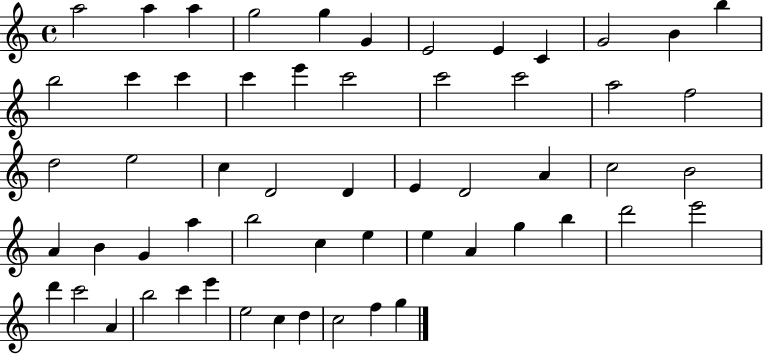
A5/h A5/q A5/q G5/h G5/q G4/q E4/h E4/q C4/q G4/h B4/q B5/q B5/h C6/q C6/q C6/q E6/q C6/h C6/h C6/h A5/h F5/h D5/h E5/h C5/q D4/h D4/q E4/q D4/h A4/q C5/h B4/h A4/q B4/q G4/q A5/q B5/h C5/q E5/q E5/q A4/q G5/q B5/q D6/h E6/h D6/q C6/h A4/q B5/h C6/q E6/q E5/h C5/q D5/q C5/h F5/q G5/q